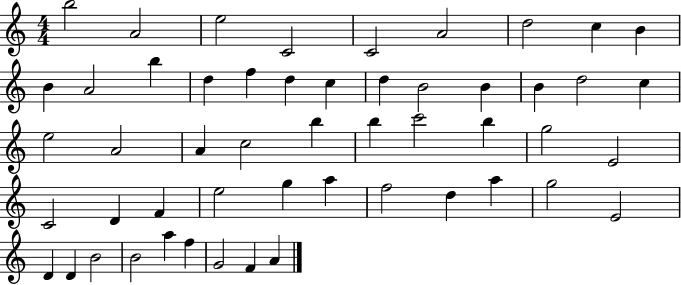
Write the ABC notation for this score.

X:1
T:
M:4/4
L:1/8
K:C
b4 A4 | e4 C4 | C4 A4 | d4 c2 B2 |
B2 A4 b2 | d2 f2 d2 c2 | d2 B4 B2 | B2 d4 c2 |
e4 A4 | A2 c4 b2 | b2 c'4 b2 | g4 E4 |
C4 D2 F2 | e4 g2 a2 | f4 d2 a2 | g4 E4 |
D2 D2 B4 | B4 a2 f2 | G4 F2 A2 |]